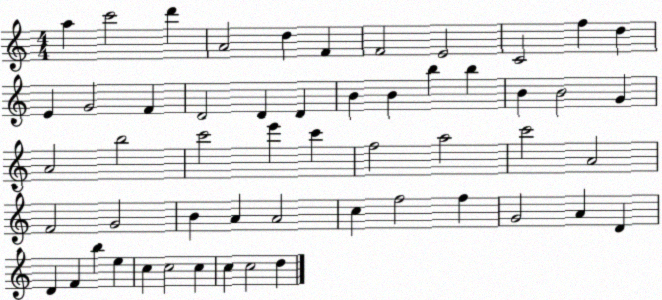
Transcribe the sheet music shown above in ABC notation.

X:1
T:
M:4/4
L:1/8
K:C
a2 c'4 d'2 | A4 d2 F2 | F4 E4 | C4 f2 d2 |
E2 G4 F2 | D4 D2 D2 | B2 B2 b2 b2 | B2 B4 G2 |
A4 b4 | c'4 e'2 c'2 | f4 a4 | c'4 A4 |
F4 G4 | B2 A2 A4 | c2 f4 f2 | G4 A2 D2 |
D2 F2 b2 e2 | c2 c4 c2 | c2 c4 d2 |]